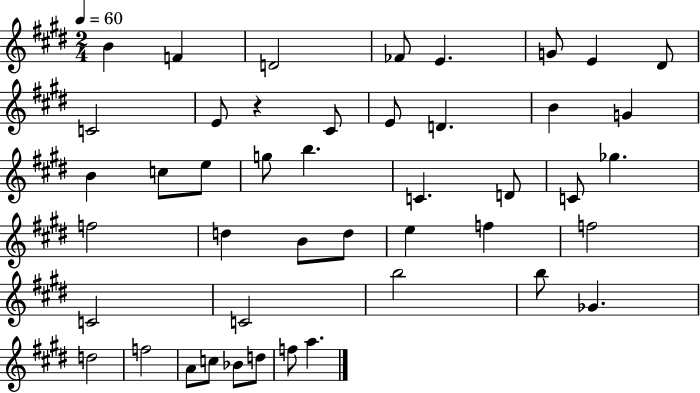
{
  \clef treble
  \numericTimeSignature
  \time 2/4
  \key e \major
  \tempo 4 = 60
  b'4 f'4 | d'2 | fes'8 e'4. | g'8 e'4 dis'8 | \break c'2 | e'8 r4 cis'8 | e'8 d'4. | b'4 g'4 | \break b'4 c''8 e''8 | g''8 b''4. | c'4. d'8 | c'8 ges''4. | \break f''2 | d''4 b'8 d''8 | e''4 f''4 | f''2 | \break c'2 | c'2 | b''2 | b''8 ges'4. | \break d''2 | f''2 | a'8 c''8 bes'8 d''8 | f''8 a''4. | \break \bar "|."
}